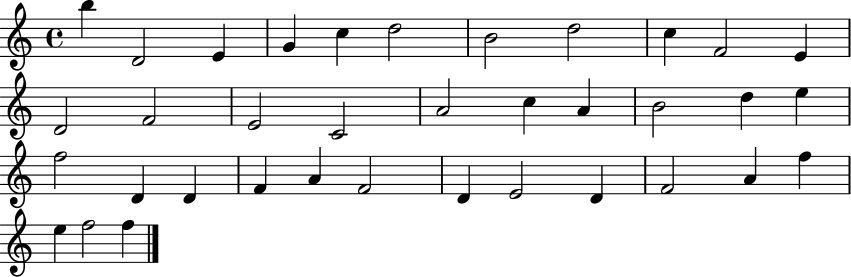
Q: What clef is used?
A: treble